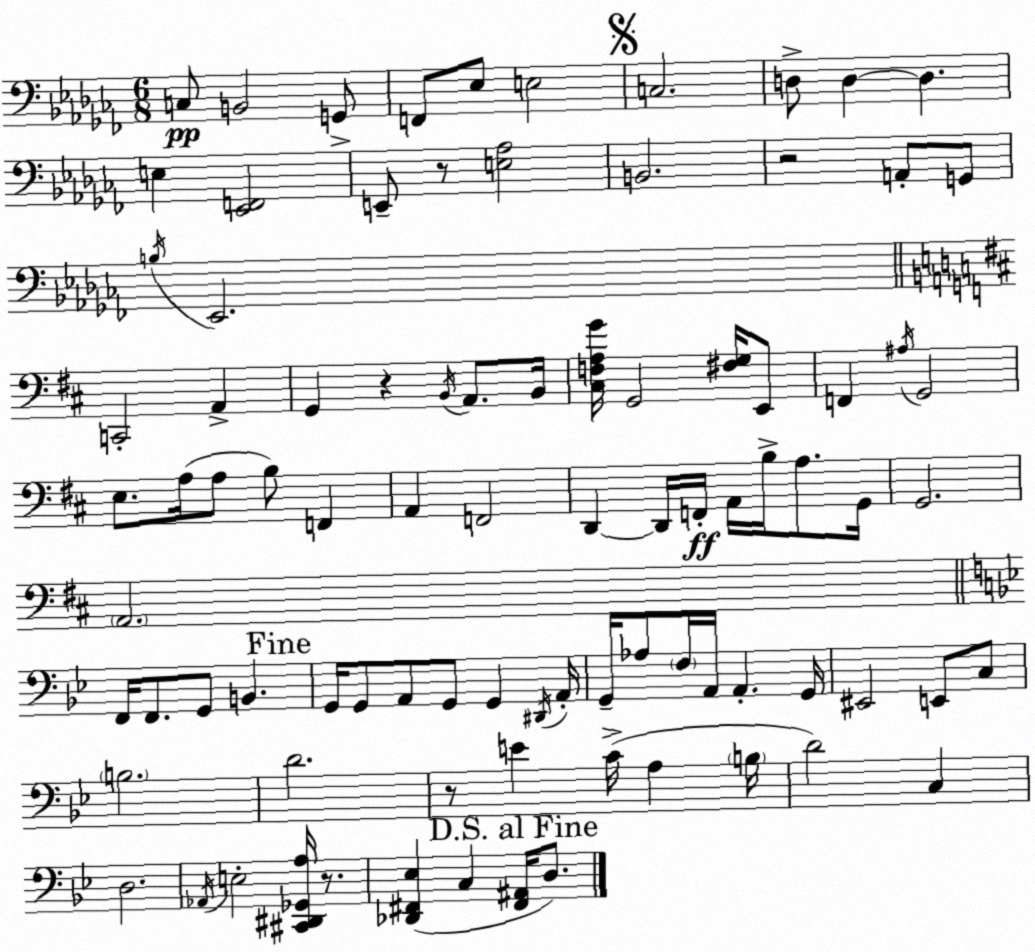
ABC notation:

X:1
T:
M:6/8
L:1/8
K:Abm clef=bass
!pp!=C, =B,,4 !accent!=G,, | =F,, E, =E,4 !segno!| =C,6 | !accent!=D, =D,2- =D,3 |
=E,2 [_E,,=F,,]4 | !tenuto!=E,, z [=E,A,]4 | =B,,6 | z4 .=A,, =G,, |
{/=B,/2} E,,6 ||
K:Bm clef=bass
.=C,,4 !accent!A,,2 | G,,2 z2 {/B,,/2} A,,3/2 B,,/2 | [C,=F,A,G]/2 G,,4 [^F,G,]/2 E,, | =F,,2 {/^A,/2} G,,4 |
E,3/2 (A,/2 A, B,) =F,,2 | A,,2 =F,,4 | D,,2- D,,/2 !ff!.=F,,/2 A,,/2 !accent!B,/2 A,3/2 G,,/2 | G,,6 |
A,,6 ||
K:Bb clef=bass
F,,/2 F,,3/2 G,, =B,,3 "^Fine"| G,,/2 G,, A,, G,, G,,2 {/^D,,/2} .A,,/2 | !tenuto!G,,/2 _A, F,/2 =A,,/2 .=A,,3 G,,/2 | ^E,,4 =E,, C, |
=B,6 | D6 | z =E2 (!accent!C/2 A,2 =B,/2 | D4) C,2 |
D,6 | {/_A,,/2} .=E,4 [^C,,^D,,_G,,=A,]/2 z3/2 | ([_D,,^F,,E,]2 C,2 [^F,,^A,,]/2 =D,3/2) "^D.S. al Fine"|]